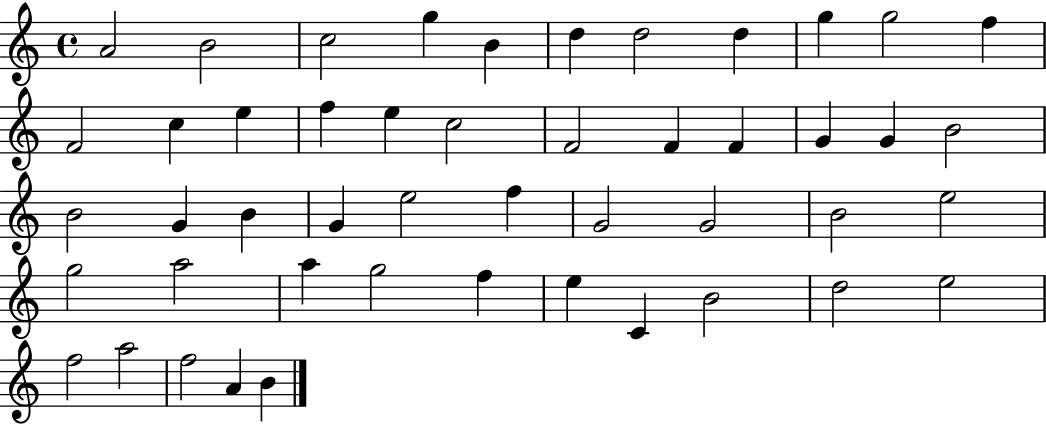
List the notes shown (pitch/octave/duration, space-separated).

A4/h B4/h C5/h G5/q B4/q D5/q D5/h D5/q G5/q G5/h F5/q F4/h C5/q E5/q F5/q E5/q C5/h F4/h F4/q F4/q G4/q G4/q B4/h B4/h G4/q B4/q G4/q E5/h F5/q G4/h G4/h B4/h E5/h G5/h A5/h A5/q G5/h F5/q E5/q C4/q B4/h D5/h E5/h F5/h A5/h F5/h A4/q B4/q